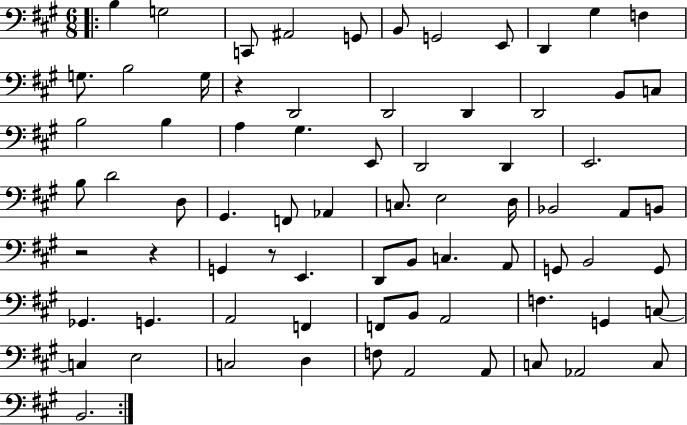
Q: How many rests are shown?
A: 4